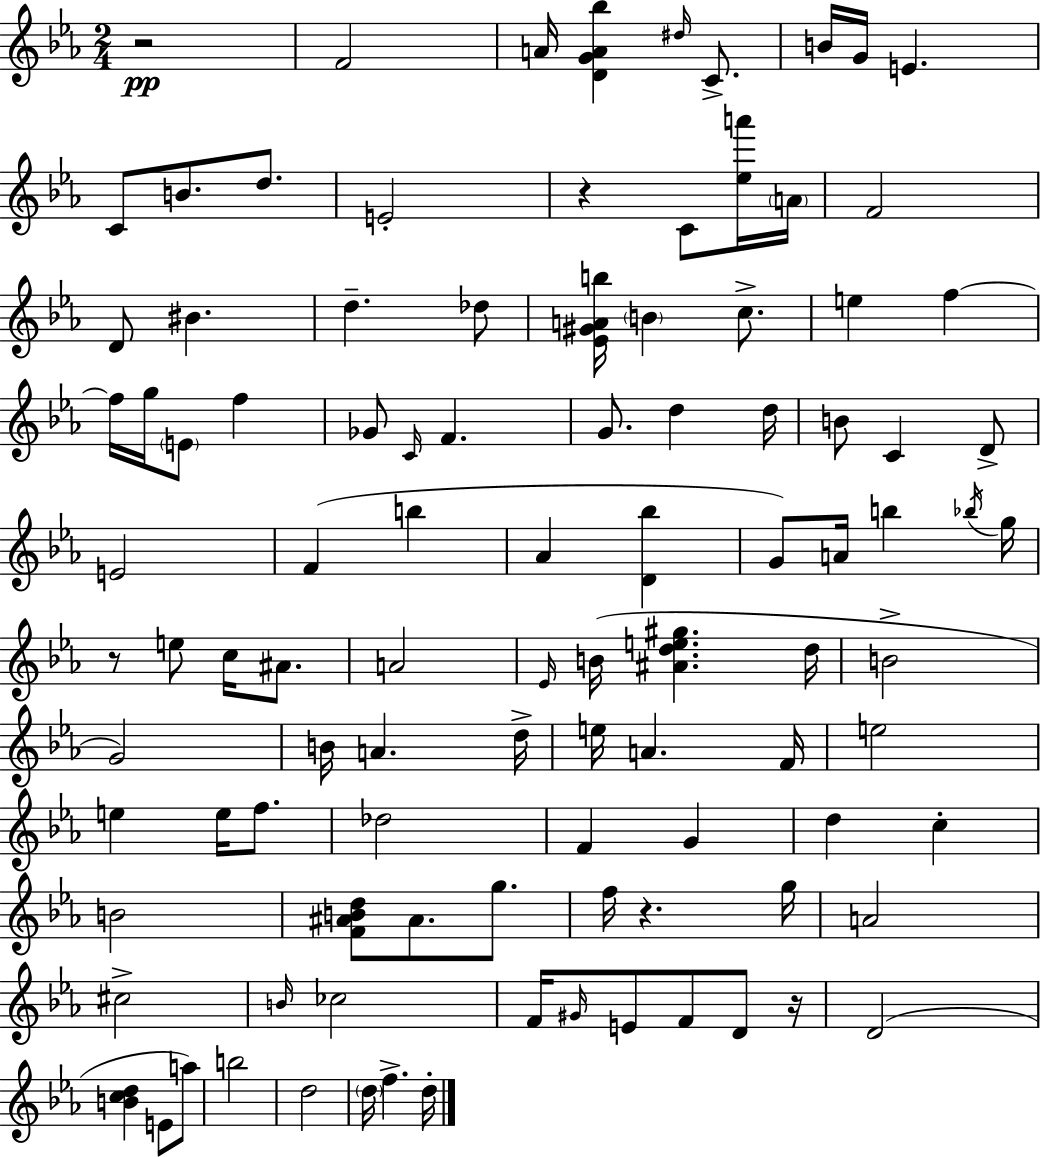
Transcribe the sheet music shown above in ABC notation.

X:1
T:
M:2/4
L:1/8
K:Cm
!pp!z4 | F4 | =A/2 [DG=Ab]2 {^d/2} !accent!C3/2 | =B/2 G/2 =E3 |
C =B3/2 d3/2 | .=E4 | z2 C [e=a']/2 =A/2 | F4 |
D ^B3 | !tenuto!d3 _d | [E^G=A=b]/2 =B2 !accent!c3/2 | =e2 f2- |
f/2 g/2 =E f2 | _G {C/2} F3 | G3/2 d2 d/2 | =B C2 !accent!D |
=E4 | (F2 =b2 | A2 [Db]2 | G) =A/2 =b2 {/_b/2} g/2 |
z =e c/2 ^A3/2 | =A4 | {E/2} (=B/2 [^Ad=e^g]3 d/2 | !accent!=B4 |
G4) | =B/2 =A3 !accent!d/2 | =e/2 =A3 F/2 | =e4 |
=e2 =e/2 f3/2 | _d4 | F2 G2 | d2 .c2 |
=B4 | [F^A=Bd] ^A3/2 g3/2 | f/2 z3 g/2 | =A4 |
!accent!^c4 | {=B/2} _c4 | F/2 {^G/2} =E F D z/2 | (D4 |
[=Bcd]2 =E =a) | =b4 | d4 | d/2 !accent!f3 .d/2 |]